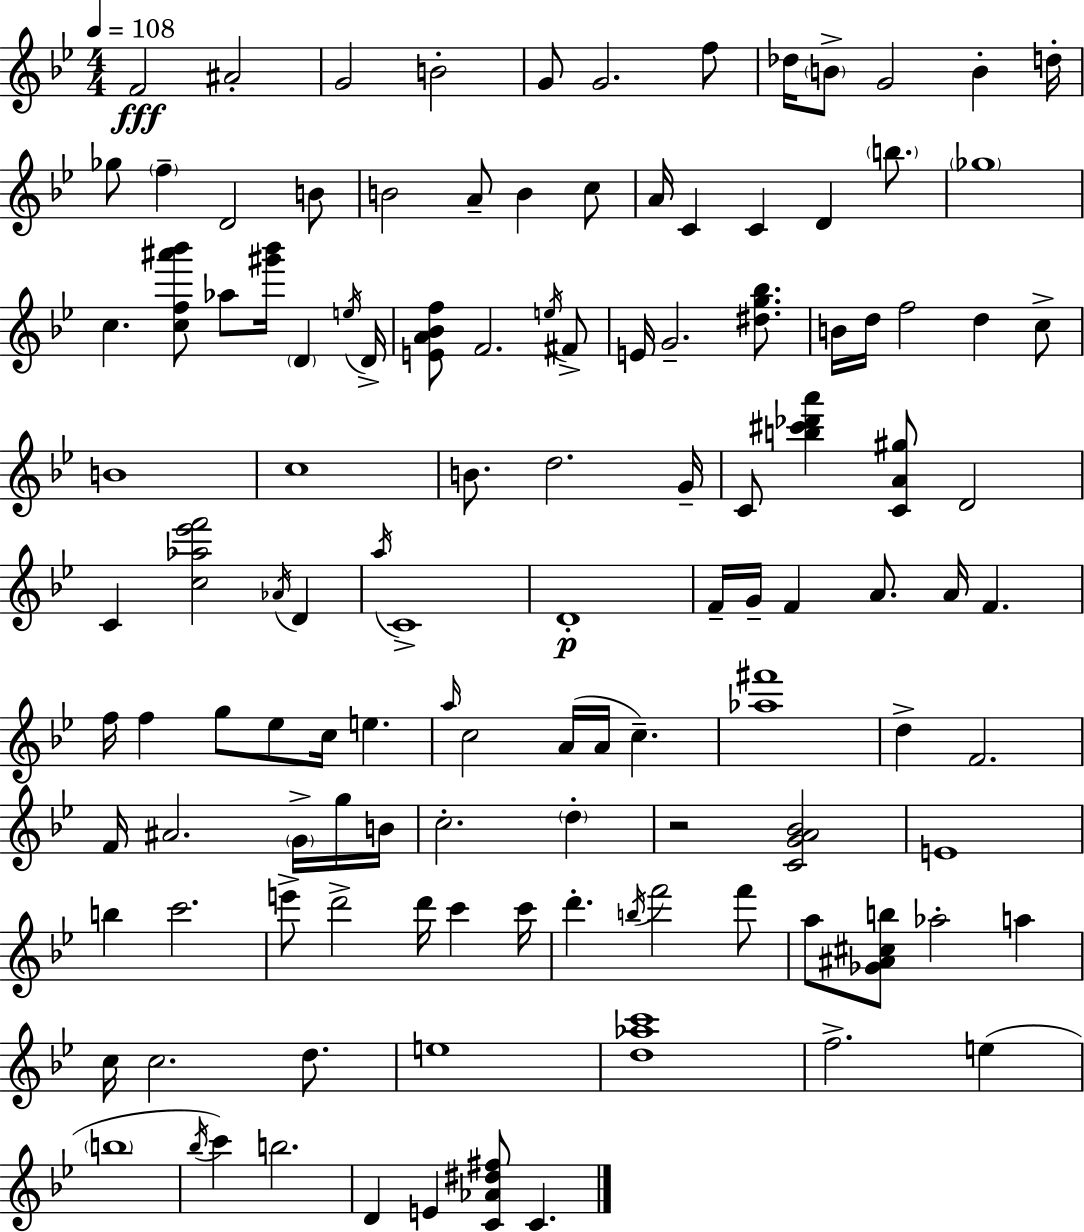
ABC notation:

X:1
T:
M:4/4
L:1/8
Q:1/4=108
K:Gm
!fff!F4 .^A4 | G4 .=B4 | G G6 f | _d/2 !accent!=B G4 .=B2 .=d/2 |
_g !tenuto!f2 D4 =B | =B4 !tenuto!A =B2 c | A/2 C2 C2 D2 =b3/2 | _g8 |
c3 [cf^a'b'] _a [^g'b']/2 D2 {/=e/2} !accent!D/2 | [=EABf] F6 {/=e/2} !accent!^F | =E/2 !tenuto!G6 [^dgb]3/2 | =B/2 d/2 f4 d2 !accent!c |
=B8 | c8 | =B3/2 d6 !tenuto!G/2 | C [=b^c'_d'a']2 [=CA^g] =D4 |
C2 [c_ae'f']4 {/_A/2} D2 | {/a/2} !accent!C8 | !p!.D8 | !tenuto!F/2 !tenuto!G/2 F2 A3/2 A/2 F3 |
f/2 f2 g e c/2 =e3 | {a/2} c4 (A/2 A/2 !tenuto!c3) | [_a^f']8 | !accent!d2 F6 |
F/2 ^A6 !accent!G/2 g/2 =B/2 | .c6 .d2 | z4 [CGAB]4 | =E8 |
=b2 c'6 | !accent!=e' !accent!d'4 d'/2 c'2 c'/2 | .d'3 {/=b/2} f'4 f' | a [_G^A^c=b] ._a4 =a2 |
c/2 c6 d3/2 | =e8 | [d_ac']8 | !accent!f6 (=e2 |
=b8 | {/b/2} c'2) =b6 | D2 =E2 [C_A^d^f] C3 |]